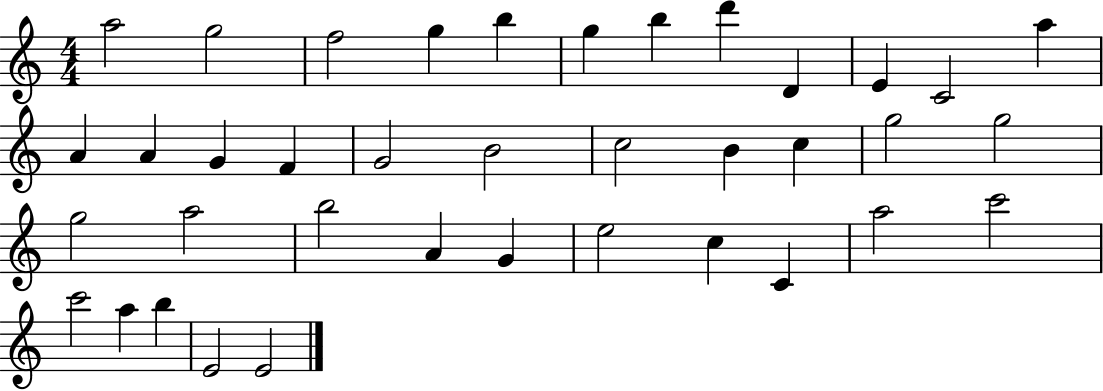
{
  \clef treble
  \numericTimeSignature
  \time 4/4
  \key c \major
  a''2 g''2 | f''2 g''4 b''4 | g''4 b''4 d'''4 d'4 | e'4 c'2 a''4 | \break a'4 a'4 g'4 f'4 | g'2 b'2 | c''2 b'4 c''4 | g''2 g''2 | \break g''2 a''2 | b''2 a'4 g'4 | e''2 c''4 c'4 | a''2 c'''2 | \break c'''2 a''4 b''4 | e'2 e'2 | \bar "|."
}